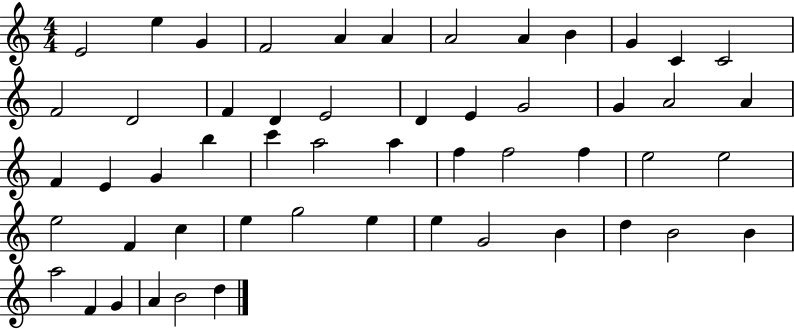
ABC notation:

X:1
T:
M:4/4
L:1/8
K:C
E4 e2 G2 | F4 A2 A2 | A4 A2 B2 | G2 C2 C4 |
F4 D4 | F2 D2 E4 | D2 E2 G4 | G2 A4 A2 |
F2 E2 G2 b2 | c'2 a4 a2 | f2 f4 f2 | e4 e4 |
e4 F2 c2 | e2 g4 e2 | e2 G4 B2 | d2 B4 B2 |
a4 F2 G2 | A2 B4 d2 |]